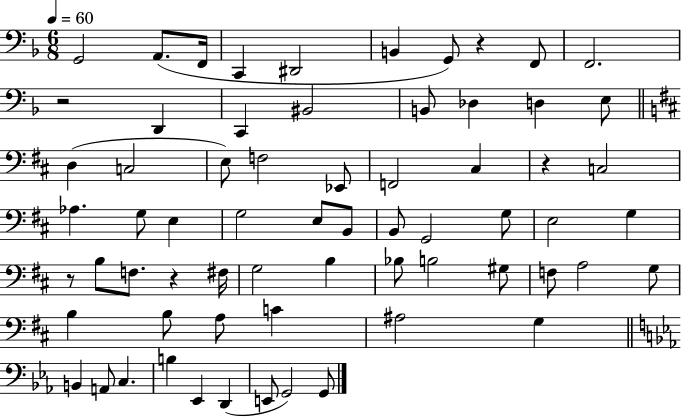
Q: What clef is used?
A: bass